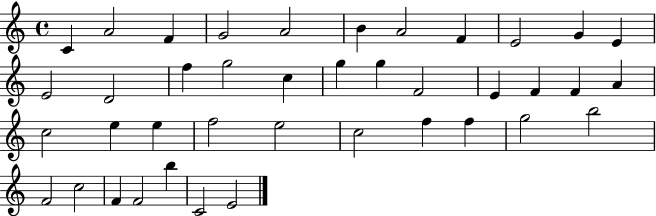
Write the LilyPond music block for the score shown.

{
  \clef treble
  \time 4/4
  \defaultTimeSignature
  \key c \major
  c'4 a'2 f'4 | g'2 a'2 | b'4 a'2 f'4 | e'2 g'4 e'4 | \break e'2 d'2 | f''4 g''2 c''4 | g''4 g''4 f'2 | e'4 f'4 f'4 a'4 | \break c''2 e''4 e''4 | f''2 e''2 | c''2 f''4 f''4 | g''2 b''2 | \break f'2 c''2 | f'4 f'2 b''4 | c'2 e'2 | \bar "|."
}